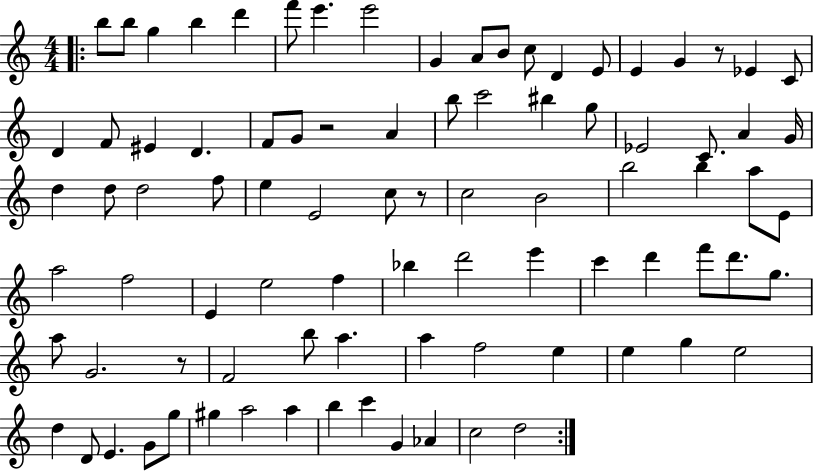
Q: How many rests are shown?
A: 4